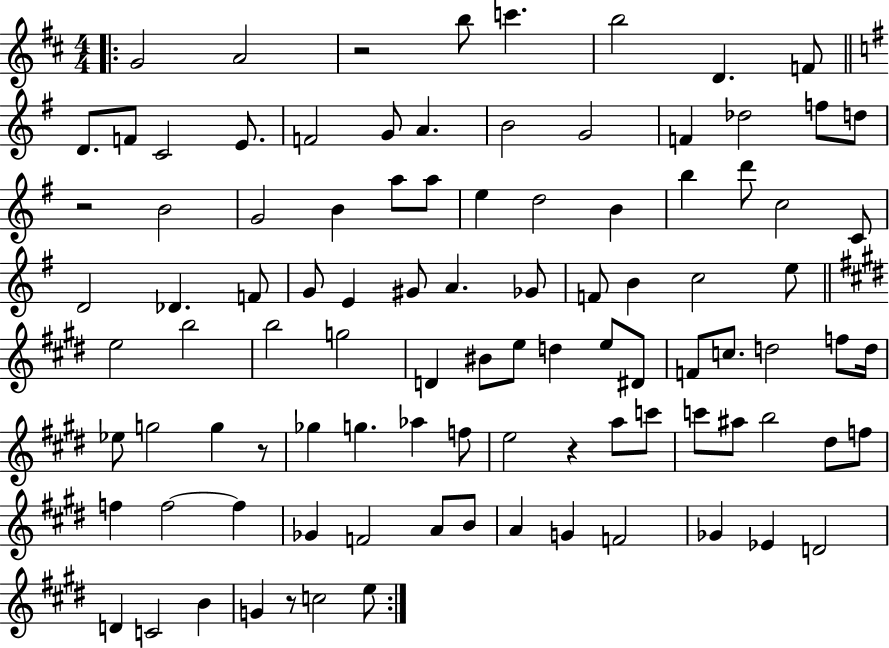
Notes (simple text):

G4/h A4/h R/h B5/e C6/q. B5/h D4/q. F4/e D4/e. F4/e C4/h E4/e. F4/h G4/e A4/q. B4/h G4/h F4/q Db5/h F5/e D5/e R/h B4/h G4/h B4/q A5/e A5/e E5/q D5/h B4/q B5/q D6/e C5/h C4/e D4/h Db4/q. F4/e G4/e E4/q G#4/e A4/q. Gb4/e F4/e B4/q C5/h E5/e E5/h B5/h B5/h G5/h D4/q B#4/e E5/e D5/q E5/e D#4/e F4/e C5/e. D5/h F5/e D5/s Eb5/e G5/h G5/q R/e Gb5/q G5/q. Ab5/q F5/e E5/h R/q A5/e C6/e C6/e A#5/e B5/h D#5/e F5/e F5/q F5/h F5/q Gb4/q F4/h A4/e B4/e A4/q G4/q F4/h Gb4/q Eb4/q D4/h D4/q C4/h B4/q G4/q R/e C5/h E5/e